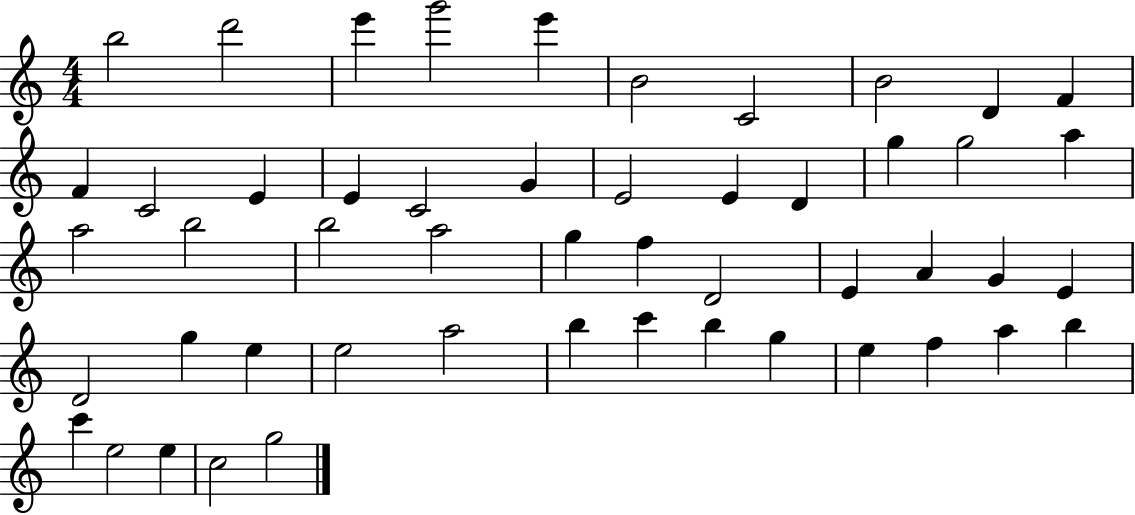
{
  \clef treble
  \numericTimeSignature
  \time 4/4
  \key c \major
  b''2 d'''2 | e'''4 g'''2 e'''4 | b'2 c'2 | b'2 d'4 f'4 | \break f'4 c'2 e'4 | e'4 c'2 g'4 | e'2 e'4 d'4 | g''4 g''2 a''4 | \break a''2 b''2 | b''2 a''2 | g''4 f''4 d'2 | e'4 a'4 g'4 e'4 | \break d'2 g''4 e''4 | e''2 a''2 | b''4 c'''4 b''4 g''4 | e''4 f''4 a''4 b''4 | \break c'''4 e''2 e''4 | c''2 g''2 | \bar "|."
}